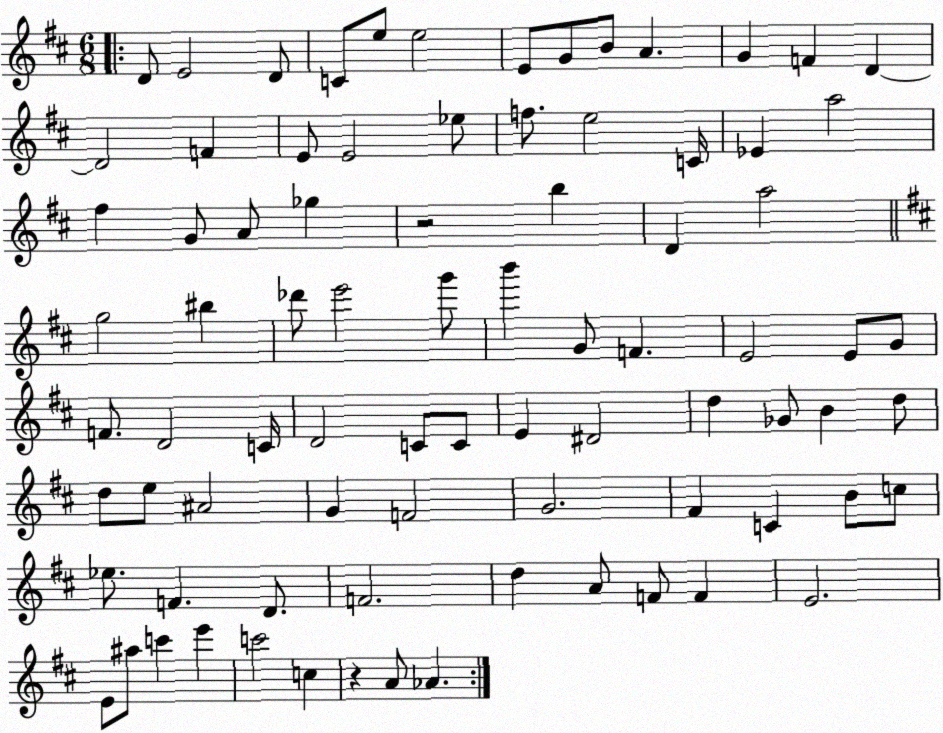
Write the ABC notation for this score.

X:1
T:
M:6/8
L:1/8
K:D
|: D E4 D | =C e e4 | E G B A3 | G2 =F2 D2- |
D4 =F2 | E E4 _e | =f3/2 e4 =C/2 | _E2 a4 |
f2 G A _g2 | z4 b2 | D2 a4 ||
K:Bm
g4 ^b2 | _d' e'4 g' | b'2 G =F3 | E4 E G |
=F3/2 D4 =C/2 | D4 =C =C | E2 ^D4 | d2 _G B2 d |
d e ^A4 | G2 =F4 | G6 | F2 =C2 B =c |
_e3/2 =F3 D3/2 | =F6 | d2 A =F =F2 | E6 |
E ^a =c'2 e'2 | =c'4 =c2 | z2 A _A3 :|